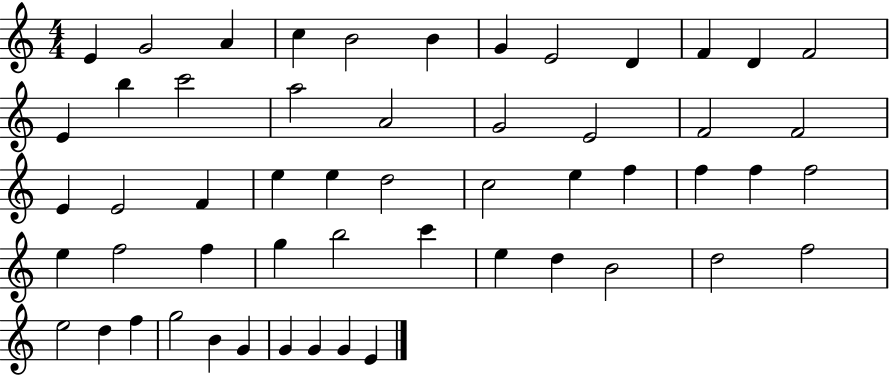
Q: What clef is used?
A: treble